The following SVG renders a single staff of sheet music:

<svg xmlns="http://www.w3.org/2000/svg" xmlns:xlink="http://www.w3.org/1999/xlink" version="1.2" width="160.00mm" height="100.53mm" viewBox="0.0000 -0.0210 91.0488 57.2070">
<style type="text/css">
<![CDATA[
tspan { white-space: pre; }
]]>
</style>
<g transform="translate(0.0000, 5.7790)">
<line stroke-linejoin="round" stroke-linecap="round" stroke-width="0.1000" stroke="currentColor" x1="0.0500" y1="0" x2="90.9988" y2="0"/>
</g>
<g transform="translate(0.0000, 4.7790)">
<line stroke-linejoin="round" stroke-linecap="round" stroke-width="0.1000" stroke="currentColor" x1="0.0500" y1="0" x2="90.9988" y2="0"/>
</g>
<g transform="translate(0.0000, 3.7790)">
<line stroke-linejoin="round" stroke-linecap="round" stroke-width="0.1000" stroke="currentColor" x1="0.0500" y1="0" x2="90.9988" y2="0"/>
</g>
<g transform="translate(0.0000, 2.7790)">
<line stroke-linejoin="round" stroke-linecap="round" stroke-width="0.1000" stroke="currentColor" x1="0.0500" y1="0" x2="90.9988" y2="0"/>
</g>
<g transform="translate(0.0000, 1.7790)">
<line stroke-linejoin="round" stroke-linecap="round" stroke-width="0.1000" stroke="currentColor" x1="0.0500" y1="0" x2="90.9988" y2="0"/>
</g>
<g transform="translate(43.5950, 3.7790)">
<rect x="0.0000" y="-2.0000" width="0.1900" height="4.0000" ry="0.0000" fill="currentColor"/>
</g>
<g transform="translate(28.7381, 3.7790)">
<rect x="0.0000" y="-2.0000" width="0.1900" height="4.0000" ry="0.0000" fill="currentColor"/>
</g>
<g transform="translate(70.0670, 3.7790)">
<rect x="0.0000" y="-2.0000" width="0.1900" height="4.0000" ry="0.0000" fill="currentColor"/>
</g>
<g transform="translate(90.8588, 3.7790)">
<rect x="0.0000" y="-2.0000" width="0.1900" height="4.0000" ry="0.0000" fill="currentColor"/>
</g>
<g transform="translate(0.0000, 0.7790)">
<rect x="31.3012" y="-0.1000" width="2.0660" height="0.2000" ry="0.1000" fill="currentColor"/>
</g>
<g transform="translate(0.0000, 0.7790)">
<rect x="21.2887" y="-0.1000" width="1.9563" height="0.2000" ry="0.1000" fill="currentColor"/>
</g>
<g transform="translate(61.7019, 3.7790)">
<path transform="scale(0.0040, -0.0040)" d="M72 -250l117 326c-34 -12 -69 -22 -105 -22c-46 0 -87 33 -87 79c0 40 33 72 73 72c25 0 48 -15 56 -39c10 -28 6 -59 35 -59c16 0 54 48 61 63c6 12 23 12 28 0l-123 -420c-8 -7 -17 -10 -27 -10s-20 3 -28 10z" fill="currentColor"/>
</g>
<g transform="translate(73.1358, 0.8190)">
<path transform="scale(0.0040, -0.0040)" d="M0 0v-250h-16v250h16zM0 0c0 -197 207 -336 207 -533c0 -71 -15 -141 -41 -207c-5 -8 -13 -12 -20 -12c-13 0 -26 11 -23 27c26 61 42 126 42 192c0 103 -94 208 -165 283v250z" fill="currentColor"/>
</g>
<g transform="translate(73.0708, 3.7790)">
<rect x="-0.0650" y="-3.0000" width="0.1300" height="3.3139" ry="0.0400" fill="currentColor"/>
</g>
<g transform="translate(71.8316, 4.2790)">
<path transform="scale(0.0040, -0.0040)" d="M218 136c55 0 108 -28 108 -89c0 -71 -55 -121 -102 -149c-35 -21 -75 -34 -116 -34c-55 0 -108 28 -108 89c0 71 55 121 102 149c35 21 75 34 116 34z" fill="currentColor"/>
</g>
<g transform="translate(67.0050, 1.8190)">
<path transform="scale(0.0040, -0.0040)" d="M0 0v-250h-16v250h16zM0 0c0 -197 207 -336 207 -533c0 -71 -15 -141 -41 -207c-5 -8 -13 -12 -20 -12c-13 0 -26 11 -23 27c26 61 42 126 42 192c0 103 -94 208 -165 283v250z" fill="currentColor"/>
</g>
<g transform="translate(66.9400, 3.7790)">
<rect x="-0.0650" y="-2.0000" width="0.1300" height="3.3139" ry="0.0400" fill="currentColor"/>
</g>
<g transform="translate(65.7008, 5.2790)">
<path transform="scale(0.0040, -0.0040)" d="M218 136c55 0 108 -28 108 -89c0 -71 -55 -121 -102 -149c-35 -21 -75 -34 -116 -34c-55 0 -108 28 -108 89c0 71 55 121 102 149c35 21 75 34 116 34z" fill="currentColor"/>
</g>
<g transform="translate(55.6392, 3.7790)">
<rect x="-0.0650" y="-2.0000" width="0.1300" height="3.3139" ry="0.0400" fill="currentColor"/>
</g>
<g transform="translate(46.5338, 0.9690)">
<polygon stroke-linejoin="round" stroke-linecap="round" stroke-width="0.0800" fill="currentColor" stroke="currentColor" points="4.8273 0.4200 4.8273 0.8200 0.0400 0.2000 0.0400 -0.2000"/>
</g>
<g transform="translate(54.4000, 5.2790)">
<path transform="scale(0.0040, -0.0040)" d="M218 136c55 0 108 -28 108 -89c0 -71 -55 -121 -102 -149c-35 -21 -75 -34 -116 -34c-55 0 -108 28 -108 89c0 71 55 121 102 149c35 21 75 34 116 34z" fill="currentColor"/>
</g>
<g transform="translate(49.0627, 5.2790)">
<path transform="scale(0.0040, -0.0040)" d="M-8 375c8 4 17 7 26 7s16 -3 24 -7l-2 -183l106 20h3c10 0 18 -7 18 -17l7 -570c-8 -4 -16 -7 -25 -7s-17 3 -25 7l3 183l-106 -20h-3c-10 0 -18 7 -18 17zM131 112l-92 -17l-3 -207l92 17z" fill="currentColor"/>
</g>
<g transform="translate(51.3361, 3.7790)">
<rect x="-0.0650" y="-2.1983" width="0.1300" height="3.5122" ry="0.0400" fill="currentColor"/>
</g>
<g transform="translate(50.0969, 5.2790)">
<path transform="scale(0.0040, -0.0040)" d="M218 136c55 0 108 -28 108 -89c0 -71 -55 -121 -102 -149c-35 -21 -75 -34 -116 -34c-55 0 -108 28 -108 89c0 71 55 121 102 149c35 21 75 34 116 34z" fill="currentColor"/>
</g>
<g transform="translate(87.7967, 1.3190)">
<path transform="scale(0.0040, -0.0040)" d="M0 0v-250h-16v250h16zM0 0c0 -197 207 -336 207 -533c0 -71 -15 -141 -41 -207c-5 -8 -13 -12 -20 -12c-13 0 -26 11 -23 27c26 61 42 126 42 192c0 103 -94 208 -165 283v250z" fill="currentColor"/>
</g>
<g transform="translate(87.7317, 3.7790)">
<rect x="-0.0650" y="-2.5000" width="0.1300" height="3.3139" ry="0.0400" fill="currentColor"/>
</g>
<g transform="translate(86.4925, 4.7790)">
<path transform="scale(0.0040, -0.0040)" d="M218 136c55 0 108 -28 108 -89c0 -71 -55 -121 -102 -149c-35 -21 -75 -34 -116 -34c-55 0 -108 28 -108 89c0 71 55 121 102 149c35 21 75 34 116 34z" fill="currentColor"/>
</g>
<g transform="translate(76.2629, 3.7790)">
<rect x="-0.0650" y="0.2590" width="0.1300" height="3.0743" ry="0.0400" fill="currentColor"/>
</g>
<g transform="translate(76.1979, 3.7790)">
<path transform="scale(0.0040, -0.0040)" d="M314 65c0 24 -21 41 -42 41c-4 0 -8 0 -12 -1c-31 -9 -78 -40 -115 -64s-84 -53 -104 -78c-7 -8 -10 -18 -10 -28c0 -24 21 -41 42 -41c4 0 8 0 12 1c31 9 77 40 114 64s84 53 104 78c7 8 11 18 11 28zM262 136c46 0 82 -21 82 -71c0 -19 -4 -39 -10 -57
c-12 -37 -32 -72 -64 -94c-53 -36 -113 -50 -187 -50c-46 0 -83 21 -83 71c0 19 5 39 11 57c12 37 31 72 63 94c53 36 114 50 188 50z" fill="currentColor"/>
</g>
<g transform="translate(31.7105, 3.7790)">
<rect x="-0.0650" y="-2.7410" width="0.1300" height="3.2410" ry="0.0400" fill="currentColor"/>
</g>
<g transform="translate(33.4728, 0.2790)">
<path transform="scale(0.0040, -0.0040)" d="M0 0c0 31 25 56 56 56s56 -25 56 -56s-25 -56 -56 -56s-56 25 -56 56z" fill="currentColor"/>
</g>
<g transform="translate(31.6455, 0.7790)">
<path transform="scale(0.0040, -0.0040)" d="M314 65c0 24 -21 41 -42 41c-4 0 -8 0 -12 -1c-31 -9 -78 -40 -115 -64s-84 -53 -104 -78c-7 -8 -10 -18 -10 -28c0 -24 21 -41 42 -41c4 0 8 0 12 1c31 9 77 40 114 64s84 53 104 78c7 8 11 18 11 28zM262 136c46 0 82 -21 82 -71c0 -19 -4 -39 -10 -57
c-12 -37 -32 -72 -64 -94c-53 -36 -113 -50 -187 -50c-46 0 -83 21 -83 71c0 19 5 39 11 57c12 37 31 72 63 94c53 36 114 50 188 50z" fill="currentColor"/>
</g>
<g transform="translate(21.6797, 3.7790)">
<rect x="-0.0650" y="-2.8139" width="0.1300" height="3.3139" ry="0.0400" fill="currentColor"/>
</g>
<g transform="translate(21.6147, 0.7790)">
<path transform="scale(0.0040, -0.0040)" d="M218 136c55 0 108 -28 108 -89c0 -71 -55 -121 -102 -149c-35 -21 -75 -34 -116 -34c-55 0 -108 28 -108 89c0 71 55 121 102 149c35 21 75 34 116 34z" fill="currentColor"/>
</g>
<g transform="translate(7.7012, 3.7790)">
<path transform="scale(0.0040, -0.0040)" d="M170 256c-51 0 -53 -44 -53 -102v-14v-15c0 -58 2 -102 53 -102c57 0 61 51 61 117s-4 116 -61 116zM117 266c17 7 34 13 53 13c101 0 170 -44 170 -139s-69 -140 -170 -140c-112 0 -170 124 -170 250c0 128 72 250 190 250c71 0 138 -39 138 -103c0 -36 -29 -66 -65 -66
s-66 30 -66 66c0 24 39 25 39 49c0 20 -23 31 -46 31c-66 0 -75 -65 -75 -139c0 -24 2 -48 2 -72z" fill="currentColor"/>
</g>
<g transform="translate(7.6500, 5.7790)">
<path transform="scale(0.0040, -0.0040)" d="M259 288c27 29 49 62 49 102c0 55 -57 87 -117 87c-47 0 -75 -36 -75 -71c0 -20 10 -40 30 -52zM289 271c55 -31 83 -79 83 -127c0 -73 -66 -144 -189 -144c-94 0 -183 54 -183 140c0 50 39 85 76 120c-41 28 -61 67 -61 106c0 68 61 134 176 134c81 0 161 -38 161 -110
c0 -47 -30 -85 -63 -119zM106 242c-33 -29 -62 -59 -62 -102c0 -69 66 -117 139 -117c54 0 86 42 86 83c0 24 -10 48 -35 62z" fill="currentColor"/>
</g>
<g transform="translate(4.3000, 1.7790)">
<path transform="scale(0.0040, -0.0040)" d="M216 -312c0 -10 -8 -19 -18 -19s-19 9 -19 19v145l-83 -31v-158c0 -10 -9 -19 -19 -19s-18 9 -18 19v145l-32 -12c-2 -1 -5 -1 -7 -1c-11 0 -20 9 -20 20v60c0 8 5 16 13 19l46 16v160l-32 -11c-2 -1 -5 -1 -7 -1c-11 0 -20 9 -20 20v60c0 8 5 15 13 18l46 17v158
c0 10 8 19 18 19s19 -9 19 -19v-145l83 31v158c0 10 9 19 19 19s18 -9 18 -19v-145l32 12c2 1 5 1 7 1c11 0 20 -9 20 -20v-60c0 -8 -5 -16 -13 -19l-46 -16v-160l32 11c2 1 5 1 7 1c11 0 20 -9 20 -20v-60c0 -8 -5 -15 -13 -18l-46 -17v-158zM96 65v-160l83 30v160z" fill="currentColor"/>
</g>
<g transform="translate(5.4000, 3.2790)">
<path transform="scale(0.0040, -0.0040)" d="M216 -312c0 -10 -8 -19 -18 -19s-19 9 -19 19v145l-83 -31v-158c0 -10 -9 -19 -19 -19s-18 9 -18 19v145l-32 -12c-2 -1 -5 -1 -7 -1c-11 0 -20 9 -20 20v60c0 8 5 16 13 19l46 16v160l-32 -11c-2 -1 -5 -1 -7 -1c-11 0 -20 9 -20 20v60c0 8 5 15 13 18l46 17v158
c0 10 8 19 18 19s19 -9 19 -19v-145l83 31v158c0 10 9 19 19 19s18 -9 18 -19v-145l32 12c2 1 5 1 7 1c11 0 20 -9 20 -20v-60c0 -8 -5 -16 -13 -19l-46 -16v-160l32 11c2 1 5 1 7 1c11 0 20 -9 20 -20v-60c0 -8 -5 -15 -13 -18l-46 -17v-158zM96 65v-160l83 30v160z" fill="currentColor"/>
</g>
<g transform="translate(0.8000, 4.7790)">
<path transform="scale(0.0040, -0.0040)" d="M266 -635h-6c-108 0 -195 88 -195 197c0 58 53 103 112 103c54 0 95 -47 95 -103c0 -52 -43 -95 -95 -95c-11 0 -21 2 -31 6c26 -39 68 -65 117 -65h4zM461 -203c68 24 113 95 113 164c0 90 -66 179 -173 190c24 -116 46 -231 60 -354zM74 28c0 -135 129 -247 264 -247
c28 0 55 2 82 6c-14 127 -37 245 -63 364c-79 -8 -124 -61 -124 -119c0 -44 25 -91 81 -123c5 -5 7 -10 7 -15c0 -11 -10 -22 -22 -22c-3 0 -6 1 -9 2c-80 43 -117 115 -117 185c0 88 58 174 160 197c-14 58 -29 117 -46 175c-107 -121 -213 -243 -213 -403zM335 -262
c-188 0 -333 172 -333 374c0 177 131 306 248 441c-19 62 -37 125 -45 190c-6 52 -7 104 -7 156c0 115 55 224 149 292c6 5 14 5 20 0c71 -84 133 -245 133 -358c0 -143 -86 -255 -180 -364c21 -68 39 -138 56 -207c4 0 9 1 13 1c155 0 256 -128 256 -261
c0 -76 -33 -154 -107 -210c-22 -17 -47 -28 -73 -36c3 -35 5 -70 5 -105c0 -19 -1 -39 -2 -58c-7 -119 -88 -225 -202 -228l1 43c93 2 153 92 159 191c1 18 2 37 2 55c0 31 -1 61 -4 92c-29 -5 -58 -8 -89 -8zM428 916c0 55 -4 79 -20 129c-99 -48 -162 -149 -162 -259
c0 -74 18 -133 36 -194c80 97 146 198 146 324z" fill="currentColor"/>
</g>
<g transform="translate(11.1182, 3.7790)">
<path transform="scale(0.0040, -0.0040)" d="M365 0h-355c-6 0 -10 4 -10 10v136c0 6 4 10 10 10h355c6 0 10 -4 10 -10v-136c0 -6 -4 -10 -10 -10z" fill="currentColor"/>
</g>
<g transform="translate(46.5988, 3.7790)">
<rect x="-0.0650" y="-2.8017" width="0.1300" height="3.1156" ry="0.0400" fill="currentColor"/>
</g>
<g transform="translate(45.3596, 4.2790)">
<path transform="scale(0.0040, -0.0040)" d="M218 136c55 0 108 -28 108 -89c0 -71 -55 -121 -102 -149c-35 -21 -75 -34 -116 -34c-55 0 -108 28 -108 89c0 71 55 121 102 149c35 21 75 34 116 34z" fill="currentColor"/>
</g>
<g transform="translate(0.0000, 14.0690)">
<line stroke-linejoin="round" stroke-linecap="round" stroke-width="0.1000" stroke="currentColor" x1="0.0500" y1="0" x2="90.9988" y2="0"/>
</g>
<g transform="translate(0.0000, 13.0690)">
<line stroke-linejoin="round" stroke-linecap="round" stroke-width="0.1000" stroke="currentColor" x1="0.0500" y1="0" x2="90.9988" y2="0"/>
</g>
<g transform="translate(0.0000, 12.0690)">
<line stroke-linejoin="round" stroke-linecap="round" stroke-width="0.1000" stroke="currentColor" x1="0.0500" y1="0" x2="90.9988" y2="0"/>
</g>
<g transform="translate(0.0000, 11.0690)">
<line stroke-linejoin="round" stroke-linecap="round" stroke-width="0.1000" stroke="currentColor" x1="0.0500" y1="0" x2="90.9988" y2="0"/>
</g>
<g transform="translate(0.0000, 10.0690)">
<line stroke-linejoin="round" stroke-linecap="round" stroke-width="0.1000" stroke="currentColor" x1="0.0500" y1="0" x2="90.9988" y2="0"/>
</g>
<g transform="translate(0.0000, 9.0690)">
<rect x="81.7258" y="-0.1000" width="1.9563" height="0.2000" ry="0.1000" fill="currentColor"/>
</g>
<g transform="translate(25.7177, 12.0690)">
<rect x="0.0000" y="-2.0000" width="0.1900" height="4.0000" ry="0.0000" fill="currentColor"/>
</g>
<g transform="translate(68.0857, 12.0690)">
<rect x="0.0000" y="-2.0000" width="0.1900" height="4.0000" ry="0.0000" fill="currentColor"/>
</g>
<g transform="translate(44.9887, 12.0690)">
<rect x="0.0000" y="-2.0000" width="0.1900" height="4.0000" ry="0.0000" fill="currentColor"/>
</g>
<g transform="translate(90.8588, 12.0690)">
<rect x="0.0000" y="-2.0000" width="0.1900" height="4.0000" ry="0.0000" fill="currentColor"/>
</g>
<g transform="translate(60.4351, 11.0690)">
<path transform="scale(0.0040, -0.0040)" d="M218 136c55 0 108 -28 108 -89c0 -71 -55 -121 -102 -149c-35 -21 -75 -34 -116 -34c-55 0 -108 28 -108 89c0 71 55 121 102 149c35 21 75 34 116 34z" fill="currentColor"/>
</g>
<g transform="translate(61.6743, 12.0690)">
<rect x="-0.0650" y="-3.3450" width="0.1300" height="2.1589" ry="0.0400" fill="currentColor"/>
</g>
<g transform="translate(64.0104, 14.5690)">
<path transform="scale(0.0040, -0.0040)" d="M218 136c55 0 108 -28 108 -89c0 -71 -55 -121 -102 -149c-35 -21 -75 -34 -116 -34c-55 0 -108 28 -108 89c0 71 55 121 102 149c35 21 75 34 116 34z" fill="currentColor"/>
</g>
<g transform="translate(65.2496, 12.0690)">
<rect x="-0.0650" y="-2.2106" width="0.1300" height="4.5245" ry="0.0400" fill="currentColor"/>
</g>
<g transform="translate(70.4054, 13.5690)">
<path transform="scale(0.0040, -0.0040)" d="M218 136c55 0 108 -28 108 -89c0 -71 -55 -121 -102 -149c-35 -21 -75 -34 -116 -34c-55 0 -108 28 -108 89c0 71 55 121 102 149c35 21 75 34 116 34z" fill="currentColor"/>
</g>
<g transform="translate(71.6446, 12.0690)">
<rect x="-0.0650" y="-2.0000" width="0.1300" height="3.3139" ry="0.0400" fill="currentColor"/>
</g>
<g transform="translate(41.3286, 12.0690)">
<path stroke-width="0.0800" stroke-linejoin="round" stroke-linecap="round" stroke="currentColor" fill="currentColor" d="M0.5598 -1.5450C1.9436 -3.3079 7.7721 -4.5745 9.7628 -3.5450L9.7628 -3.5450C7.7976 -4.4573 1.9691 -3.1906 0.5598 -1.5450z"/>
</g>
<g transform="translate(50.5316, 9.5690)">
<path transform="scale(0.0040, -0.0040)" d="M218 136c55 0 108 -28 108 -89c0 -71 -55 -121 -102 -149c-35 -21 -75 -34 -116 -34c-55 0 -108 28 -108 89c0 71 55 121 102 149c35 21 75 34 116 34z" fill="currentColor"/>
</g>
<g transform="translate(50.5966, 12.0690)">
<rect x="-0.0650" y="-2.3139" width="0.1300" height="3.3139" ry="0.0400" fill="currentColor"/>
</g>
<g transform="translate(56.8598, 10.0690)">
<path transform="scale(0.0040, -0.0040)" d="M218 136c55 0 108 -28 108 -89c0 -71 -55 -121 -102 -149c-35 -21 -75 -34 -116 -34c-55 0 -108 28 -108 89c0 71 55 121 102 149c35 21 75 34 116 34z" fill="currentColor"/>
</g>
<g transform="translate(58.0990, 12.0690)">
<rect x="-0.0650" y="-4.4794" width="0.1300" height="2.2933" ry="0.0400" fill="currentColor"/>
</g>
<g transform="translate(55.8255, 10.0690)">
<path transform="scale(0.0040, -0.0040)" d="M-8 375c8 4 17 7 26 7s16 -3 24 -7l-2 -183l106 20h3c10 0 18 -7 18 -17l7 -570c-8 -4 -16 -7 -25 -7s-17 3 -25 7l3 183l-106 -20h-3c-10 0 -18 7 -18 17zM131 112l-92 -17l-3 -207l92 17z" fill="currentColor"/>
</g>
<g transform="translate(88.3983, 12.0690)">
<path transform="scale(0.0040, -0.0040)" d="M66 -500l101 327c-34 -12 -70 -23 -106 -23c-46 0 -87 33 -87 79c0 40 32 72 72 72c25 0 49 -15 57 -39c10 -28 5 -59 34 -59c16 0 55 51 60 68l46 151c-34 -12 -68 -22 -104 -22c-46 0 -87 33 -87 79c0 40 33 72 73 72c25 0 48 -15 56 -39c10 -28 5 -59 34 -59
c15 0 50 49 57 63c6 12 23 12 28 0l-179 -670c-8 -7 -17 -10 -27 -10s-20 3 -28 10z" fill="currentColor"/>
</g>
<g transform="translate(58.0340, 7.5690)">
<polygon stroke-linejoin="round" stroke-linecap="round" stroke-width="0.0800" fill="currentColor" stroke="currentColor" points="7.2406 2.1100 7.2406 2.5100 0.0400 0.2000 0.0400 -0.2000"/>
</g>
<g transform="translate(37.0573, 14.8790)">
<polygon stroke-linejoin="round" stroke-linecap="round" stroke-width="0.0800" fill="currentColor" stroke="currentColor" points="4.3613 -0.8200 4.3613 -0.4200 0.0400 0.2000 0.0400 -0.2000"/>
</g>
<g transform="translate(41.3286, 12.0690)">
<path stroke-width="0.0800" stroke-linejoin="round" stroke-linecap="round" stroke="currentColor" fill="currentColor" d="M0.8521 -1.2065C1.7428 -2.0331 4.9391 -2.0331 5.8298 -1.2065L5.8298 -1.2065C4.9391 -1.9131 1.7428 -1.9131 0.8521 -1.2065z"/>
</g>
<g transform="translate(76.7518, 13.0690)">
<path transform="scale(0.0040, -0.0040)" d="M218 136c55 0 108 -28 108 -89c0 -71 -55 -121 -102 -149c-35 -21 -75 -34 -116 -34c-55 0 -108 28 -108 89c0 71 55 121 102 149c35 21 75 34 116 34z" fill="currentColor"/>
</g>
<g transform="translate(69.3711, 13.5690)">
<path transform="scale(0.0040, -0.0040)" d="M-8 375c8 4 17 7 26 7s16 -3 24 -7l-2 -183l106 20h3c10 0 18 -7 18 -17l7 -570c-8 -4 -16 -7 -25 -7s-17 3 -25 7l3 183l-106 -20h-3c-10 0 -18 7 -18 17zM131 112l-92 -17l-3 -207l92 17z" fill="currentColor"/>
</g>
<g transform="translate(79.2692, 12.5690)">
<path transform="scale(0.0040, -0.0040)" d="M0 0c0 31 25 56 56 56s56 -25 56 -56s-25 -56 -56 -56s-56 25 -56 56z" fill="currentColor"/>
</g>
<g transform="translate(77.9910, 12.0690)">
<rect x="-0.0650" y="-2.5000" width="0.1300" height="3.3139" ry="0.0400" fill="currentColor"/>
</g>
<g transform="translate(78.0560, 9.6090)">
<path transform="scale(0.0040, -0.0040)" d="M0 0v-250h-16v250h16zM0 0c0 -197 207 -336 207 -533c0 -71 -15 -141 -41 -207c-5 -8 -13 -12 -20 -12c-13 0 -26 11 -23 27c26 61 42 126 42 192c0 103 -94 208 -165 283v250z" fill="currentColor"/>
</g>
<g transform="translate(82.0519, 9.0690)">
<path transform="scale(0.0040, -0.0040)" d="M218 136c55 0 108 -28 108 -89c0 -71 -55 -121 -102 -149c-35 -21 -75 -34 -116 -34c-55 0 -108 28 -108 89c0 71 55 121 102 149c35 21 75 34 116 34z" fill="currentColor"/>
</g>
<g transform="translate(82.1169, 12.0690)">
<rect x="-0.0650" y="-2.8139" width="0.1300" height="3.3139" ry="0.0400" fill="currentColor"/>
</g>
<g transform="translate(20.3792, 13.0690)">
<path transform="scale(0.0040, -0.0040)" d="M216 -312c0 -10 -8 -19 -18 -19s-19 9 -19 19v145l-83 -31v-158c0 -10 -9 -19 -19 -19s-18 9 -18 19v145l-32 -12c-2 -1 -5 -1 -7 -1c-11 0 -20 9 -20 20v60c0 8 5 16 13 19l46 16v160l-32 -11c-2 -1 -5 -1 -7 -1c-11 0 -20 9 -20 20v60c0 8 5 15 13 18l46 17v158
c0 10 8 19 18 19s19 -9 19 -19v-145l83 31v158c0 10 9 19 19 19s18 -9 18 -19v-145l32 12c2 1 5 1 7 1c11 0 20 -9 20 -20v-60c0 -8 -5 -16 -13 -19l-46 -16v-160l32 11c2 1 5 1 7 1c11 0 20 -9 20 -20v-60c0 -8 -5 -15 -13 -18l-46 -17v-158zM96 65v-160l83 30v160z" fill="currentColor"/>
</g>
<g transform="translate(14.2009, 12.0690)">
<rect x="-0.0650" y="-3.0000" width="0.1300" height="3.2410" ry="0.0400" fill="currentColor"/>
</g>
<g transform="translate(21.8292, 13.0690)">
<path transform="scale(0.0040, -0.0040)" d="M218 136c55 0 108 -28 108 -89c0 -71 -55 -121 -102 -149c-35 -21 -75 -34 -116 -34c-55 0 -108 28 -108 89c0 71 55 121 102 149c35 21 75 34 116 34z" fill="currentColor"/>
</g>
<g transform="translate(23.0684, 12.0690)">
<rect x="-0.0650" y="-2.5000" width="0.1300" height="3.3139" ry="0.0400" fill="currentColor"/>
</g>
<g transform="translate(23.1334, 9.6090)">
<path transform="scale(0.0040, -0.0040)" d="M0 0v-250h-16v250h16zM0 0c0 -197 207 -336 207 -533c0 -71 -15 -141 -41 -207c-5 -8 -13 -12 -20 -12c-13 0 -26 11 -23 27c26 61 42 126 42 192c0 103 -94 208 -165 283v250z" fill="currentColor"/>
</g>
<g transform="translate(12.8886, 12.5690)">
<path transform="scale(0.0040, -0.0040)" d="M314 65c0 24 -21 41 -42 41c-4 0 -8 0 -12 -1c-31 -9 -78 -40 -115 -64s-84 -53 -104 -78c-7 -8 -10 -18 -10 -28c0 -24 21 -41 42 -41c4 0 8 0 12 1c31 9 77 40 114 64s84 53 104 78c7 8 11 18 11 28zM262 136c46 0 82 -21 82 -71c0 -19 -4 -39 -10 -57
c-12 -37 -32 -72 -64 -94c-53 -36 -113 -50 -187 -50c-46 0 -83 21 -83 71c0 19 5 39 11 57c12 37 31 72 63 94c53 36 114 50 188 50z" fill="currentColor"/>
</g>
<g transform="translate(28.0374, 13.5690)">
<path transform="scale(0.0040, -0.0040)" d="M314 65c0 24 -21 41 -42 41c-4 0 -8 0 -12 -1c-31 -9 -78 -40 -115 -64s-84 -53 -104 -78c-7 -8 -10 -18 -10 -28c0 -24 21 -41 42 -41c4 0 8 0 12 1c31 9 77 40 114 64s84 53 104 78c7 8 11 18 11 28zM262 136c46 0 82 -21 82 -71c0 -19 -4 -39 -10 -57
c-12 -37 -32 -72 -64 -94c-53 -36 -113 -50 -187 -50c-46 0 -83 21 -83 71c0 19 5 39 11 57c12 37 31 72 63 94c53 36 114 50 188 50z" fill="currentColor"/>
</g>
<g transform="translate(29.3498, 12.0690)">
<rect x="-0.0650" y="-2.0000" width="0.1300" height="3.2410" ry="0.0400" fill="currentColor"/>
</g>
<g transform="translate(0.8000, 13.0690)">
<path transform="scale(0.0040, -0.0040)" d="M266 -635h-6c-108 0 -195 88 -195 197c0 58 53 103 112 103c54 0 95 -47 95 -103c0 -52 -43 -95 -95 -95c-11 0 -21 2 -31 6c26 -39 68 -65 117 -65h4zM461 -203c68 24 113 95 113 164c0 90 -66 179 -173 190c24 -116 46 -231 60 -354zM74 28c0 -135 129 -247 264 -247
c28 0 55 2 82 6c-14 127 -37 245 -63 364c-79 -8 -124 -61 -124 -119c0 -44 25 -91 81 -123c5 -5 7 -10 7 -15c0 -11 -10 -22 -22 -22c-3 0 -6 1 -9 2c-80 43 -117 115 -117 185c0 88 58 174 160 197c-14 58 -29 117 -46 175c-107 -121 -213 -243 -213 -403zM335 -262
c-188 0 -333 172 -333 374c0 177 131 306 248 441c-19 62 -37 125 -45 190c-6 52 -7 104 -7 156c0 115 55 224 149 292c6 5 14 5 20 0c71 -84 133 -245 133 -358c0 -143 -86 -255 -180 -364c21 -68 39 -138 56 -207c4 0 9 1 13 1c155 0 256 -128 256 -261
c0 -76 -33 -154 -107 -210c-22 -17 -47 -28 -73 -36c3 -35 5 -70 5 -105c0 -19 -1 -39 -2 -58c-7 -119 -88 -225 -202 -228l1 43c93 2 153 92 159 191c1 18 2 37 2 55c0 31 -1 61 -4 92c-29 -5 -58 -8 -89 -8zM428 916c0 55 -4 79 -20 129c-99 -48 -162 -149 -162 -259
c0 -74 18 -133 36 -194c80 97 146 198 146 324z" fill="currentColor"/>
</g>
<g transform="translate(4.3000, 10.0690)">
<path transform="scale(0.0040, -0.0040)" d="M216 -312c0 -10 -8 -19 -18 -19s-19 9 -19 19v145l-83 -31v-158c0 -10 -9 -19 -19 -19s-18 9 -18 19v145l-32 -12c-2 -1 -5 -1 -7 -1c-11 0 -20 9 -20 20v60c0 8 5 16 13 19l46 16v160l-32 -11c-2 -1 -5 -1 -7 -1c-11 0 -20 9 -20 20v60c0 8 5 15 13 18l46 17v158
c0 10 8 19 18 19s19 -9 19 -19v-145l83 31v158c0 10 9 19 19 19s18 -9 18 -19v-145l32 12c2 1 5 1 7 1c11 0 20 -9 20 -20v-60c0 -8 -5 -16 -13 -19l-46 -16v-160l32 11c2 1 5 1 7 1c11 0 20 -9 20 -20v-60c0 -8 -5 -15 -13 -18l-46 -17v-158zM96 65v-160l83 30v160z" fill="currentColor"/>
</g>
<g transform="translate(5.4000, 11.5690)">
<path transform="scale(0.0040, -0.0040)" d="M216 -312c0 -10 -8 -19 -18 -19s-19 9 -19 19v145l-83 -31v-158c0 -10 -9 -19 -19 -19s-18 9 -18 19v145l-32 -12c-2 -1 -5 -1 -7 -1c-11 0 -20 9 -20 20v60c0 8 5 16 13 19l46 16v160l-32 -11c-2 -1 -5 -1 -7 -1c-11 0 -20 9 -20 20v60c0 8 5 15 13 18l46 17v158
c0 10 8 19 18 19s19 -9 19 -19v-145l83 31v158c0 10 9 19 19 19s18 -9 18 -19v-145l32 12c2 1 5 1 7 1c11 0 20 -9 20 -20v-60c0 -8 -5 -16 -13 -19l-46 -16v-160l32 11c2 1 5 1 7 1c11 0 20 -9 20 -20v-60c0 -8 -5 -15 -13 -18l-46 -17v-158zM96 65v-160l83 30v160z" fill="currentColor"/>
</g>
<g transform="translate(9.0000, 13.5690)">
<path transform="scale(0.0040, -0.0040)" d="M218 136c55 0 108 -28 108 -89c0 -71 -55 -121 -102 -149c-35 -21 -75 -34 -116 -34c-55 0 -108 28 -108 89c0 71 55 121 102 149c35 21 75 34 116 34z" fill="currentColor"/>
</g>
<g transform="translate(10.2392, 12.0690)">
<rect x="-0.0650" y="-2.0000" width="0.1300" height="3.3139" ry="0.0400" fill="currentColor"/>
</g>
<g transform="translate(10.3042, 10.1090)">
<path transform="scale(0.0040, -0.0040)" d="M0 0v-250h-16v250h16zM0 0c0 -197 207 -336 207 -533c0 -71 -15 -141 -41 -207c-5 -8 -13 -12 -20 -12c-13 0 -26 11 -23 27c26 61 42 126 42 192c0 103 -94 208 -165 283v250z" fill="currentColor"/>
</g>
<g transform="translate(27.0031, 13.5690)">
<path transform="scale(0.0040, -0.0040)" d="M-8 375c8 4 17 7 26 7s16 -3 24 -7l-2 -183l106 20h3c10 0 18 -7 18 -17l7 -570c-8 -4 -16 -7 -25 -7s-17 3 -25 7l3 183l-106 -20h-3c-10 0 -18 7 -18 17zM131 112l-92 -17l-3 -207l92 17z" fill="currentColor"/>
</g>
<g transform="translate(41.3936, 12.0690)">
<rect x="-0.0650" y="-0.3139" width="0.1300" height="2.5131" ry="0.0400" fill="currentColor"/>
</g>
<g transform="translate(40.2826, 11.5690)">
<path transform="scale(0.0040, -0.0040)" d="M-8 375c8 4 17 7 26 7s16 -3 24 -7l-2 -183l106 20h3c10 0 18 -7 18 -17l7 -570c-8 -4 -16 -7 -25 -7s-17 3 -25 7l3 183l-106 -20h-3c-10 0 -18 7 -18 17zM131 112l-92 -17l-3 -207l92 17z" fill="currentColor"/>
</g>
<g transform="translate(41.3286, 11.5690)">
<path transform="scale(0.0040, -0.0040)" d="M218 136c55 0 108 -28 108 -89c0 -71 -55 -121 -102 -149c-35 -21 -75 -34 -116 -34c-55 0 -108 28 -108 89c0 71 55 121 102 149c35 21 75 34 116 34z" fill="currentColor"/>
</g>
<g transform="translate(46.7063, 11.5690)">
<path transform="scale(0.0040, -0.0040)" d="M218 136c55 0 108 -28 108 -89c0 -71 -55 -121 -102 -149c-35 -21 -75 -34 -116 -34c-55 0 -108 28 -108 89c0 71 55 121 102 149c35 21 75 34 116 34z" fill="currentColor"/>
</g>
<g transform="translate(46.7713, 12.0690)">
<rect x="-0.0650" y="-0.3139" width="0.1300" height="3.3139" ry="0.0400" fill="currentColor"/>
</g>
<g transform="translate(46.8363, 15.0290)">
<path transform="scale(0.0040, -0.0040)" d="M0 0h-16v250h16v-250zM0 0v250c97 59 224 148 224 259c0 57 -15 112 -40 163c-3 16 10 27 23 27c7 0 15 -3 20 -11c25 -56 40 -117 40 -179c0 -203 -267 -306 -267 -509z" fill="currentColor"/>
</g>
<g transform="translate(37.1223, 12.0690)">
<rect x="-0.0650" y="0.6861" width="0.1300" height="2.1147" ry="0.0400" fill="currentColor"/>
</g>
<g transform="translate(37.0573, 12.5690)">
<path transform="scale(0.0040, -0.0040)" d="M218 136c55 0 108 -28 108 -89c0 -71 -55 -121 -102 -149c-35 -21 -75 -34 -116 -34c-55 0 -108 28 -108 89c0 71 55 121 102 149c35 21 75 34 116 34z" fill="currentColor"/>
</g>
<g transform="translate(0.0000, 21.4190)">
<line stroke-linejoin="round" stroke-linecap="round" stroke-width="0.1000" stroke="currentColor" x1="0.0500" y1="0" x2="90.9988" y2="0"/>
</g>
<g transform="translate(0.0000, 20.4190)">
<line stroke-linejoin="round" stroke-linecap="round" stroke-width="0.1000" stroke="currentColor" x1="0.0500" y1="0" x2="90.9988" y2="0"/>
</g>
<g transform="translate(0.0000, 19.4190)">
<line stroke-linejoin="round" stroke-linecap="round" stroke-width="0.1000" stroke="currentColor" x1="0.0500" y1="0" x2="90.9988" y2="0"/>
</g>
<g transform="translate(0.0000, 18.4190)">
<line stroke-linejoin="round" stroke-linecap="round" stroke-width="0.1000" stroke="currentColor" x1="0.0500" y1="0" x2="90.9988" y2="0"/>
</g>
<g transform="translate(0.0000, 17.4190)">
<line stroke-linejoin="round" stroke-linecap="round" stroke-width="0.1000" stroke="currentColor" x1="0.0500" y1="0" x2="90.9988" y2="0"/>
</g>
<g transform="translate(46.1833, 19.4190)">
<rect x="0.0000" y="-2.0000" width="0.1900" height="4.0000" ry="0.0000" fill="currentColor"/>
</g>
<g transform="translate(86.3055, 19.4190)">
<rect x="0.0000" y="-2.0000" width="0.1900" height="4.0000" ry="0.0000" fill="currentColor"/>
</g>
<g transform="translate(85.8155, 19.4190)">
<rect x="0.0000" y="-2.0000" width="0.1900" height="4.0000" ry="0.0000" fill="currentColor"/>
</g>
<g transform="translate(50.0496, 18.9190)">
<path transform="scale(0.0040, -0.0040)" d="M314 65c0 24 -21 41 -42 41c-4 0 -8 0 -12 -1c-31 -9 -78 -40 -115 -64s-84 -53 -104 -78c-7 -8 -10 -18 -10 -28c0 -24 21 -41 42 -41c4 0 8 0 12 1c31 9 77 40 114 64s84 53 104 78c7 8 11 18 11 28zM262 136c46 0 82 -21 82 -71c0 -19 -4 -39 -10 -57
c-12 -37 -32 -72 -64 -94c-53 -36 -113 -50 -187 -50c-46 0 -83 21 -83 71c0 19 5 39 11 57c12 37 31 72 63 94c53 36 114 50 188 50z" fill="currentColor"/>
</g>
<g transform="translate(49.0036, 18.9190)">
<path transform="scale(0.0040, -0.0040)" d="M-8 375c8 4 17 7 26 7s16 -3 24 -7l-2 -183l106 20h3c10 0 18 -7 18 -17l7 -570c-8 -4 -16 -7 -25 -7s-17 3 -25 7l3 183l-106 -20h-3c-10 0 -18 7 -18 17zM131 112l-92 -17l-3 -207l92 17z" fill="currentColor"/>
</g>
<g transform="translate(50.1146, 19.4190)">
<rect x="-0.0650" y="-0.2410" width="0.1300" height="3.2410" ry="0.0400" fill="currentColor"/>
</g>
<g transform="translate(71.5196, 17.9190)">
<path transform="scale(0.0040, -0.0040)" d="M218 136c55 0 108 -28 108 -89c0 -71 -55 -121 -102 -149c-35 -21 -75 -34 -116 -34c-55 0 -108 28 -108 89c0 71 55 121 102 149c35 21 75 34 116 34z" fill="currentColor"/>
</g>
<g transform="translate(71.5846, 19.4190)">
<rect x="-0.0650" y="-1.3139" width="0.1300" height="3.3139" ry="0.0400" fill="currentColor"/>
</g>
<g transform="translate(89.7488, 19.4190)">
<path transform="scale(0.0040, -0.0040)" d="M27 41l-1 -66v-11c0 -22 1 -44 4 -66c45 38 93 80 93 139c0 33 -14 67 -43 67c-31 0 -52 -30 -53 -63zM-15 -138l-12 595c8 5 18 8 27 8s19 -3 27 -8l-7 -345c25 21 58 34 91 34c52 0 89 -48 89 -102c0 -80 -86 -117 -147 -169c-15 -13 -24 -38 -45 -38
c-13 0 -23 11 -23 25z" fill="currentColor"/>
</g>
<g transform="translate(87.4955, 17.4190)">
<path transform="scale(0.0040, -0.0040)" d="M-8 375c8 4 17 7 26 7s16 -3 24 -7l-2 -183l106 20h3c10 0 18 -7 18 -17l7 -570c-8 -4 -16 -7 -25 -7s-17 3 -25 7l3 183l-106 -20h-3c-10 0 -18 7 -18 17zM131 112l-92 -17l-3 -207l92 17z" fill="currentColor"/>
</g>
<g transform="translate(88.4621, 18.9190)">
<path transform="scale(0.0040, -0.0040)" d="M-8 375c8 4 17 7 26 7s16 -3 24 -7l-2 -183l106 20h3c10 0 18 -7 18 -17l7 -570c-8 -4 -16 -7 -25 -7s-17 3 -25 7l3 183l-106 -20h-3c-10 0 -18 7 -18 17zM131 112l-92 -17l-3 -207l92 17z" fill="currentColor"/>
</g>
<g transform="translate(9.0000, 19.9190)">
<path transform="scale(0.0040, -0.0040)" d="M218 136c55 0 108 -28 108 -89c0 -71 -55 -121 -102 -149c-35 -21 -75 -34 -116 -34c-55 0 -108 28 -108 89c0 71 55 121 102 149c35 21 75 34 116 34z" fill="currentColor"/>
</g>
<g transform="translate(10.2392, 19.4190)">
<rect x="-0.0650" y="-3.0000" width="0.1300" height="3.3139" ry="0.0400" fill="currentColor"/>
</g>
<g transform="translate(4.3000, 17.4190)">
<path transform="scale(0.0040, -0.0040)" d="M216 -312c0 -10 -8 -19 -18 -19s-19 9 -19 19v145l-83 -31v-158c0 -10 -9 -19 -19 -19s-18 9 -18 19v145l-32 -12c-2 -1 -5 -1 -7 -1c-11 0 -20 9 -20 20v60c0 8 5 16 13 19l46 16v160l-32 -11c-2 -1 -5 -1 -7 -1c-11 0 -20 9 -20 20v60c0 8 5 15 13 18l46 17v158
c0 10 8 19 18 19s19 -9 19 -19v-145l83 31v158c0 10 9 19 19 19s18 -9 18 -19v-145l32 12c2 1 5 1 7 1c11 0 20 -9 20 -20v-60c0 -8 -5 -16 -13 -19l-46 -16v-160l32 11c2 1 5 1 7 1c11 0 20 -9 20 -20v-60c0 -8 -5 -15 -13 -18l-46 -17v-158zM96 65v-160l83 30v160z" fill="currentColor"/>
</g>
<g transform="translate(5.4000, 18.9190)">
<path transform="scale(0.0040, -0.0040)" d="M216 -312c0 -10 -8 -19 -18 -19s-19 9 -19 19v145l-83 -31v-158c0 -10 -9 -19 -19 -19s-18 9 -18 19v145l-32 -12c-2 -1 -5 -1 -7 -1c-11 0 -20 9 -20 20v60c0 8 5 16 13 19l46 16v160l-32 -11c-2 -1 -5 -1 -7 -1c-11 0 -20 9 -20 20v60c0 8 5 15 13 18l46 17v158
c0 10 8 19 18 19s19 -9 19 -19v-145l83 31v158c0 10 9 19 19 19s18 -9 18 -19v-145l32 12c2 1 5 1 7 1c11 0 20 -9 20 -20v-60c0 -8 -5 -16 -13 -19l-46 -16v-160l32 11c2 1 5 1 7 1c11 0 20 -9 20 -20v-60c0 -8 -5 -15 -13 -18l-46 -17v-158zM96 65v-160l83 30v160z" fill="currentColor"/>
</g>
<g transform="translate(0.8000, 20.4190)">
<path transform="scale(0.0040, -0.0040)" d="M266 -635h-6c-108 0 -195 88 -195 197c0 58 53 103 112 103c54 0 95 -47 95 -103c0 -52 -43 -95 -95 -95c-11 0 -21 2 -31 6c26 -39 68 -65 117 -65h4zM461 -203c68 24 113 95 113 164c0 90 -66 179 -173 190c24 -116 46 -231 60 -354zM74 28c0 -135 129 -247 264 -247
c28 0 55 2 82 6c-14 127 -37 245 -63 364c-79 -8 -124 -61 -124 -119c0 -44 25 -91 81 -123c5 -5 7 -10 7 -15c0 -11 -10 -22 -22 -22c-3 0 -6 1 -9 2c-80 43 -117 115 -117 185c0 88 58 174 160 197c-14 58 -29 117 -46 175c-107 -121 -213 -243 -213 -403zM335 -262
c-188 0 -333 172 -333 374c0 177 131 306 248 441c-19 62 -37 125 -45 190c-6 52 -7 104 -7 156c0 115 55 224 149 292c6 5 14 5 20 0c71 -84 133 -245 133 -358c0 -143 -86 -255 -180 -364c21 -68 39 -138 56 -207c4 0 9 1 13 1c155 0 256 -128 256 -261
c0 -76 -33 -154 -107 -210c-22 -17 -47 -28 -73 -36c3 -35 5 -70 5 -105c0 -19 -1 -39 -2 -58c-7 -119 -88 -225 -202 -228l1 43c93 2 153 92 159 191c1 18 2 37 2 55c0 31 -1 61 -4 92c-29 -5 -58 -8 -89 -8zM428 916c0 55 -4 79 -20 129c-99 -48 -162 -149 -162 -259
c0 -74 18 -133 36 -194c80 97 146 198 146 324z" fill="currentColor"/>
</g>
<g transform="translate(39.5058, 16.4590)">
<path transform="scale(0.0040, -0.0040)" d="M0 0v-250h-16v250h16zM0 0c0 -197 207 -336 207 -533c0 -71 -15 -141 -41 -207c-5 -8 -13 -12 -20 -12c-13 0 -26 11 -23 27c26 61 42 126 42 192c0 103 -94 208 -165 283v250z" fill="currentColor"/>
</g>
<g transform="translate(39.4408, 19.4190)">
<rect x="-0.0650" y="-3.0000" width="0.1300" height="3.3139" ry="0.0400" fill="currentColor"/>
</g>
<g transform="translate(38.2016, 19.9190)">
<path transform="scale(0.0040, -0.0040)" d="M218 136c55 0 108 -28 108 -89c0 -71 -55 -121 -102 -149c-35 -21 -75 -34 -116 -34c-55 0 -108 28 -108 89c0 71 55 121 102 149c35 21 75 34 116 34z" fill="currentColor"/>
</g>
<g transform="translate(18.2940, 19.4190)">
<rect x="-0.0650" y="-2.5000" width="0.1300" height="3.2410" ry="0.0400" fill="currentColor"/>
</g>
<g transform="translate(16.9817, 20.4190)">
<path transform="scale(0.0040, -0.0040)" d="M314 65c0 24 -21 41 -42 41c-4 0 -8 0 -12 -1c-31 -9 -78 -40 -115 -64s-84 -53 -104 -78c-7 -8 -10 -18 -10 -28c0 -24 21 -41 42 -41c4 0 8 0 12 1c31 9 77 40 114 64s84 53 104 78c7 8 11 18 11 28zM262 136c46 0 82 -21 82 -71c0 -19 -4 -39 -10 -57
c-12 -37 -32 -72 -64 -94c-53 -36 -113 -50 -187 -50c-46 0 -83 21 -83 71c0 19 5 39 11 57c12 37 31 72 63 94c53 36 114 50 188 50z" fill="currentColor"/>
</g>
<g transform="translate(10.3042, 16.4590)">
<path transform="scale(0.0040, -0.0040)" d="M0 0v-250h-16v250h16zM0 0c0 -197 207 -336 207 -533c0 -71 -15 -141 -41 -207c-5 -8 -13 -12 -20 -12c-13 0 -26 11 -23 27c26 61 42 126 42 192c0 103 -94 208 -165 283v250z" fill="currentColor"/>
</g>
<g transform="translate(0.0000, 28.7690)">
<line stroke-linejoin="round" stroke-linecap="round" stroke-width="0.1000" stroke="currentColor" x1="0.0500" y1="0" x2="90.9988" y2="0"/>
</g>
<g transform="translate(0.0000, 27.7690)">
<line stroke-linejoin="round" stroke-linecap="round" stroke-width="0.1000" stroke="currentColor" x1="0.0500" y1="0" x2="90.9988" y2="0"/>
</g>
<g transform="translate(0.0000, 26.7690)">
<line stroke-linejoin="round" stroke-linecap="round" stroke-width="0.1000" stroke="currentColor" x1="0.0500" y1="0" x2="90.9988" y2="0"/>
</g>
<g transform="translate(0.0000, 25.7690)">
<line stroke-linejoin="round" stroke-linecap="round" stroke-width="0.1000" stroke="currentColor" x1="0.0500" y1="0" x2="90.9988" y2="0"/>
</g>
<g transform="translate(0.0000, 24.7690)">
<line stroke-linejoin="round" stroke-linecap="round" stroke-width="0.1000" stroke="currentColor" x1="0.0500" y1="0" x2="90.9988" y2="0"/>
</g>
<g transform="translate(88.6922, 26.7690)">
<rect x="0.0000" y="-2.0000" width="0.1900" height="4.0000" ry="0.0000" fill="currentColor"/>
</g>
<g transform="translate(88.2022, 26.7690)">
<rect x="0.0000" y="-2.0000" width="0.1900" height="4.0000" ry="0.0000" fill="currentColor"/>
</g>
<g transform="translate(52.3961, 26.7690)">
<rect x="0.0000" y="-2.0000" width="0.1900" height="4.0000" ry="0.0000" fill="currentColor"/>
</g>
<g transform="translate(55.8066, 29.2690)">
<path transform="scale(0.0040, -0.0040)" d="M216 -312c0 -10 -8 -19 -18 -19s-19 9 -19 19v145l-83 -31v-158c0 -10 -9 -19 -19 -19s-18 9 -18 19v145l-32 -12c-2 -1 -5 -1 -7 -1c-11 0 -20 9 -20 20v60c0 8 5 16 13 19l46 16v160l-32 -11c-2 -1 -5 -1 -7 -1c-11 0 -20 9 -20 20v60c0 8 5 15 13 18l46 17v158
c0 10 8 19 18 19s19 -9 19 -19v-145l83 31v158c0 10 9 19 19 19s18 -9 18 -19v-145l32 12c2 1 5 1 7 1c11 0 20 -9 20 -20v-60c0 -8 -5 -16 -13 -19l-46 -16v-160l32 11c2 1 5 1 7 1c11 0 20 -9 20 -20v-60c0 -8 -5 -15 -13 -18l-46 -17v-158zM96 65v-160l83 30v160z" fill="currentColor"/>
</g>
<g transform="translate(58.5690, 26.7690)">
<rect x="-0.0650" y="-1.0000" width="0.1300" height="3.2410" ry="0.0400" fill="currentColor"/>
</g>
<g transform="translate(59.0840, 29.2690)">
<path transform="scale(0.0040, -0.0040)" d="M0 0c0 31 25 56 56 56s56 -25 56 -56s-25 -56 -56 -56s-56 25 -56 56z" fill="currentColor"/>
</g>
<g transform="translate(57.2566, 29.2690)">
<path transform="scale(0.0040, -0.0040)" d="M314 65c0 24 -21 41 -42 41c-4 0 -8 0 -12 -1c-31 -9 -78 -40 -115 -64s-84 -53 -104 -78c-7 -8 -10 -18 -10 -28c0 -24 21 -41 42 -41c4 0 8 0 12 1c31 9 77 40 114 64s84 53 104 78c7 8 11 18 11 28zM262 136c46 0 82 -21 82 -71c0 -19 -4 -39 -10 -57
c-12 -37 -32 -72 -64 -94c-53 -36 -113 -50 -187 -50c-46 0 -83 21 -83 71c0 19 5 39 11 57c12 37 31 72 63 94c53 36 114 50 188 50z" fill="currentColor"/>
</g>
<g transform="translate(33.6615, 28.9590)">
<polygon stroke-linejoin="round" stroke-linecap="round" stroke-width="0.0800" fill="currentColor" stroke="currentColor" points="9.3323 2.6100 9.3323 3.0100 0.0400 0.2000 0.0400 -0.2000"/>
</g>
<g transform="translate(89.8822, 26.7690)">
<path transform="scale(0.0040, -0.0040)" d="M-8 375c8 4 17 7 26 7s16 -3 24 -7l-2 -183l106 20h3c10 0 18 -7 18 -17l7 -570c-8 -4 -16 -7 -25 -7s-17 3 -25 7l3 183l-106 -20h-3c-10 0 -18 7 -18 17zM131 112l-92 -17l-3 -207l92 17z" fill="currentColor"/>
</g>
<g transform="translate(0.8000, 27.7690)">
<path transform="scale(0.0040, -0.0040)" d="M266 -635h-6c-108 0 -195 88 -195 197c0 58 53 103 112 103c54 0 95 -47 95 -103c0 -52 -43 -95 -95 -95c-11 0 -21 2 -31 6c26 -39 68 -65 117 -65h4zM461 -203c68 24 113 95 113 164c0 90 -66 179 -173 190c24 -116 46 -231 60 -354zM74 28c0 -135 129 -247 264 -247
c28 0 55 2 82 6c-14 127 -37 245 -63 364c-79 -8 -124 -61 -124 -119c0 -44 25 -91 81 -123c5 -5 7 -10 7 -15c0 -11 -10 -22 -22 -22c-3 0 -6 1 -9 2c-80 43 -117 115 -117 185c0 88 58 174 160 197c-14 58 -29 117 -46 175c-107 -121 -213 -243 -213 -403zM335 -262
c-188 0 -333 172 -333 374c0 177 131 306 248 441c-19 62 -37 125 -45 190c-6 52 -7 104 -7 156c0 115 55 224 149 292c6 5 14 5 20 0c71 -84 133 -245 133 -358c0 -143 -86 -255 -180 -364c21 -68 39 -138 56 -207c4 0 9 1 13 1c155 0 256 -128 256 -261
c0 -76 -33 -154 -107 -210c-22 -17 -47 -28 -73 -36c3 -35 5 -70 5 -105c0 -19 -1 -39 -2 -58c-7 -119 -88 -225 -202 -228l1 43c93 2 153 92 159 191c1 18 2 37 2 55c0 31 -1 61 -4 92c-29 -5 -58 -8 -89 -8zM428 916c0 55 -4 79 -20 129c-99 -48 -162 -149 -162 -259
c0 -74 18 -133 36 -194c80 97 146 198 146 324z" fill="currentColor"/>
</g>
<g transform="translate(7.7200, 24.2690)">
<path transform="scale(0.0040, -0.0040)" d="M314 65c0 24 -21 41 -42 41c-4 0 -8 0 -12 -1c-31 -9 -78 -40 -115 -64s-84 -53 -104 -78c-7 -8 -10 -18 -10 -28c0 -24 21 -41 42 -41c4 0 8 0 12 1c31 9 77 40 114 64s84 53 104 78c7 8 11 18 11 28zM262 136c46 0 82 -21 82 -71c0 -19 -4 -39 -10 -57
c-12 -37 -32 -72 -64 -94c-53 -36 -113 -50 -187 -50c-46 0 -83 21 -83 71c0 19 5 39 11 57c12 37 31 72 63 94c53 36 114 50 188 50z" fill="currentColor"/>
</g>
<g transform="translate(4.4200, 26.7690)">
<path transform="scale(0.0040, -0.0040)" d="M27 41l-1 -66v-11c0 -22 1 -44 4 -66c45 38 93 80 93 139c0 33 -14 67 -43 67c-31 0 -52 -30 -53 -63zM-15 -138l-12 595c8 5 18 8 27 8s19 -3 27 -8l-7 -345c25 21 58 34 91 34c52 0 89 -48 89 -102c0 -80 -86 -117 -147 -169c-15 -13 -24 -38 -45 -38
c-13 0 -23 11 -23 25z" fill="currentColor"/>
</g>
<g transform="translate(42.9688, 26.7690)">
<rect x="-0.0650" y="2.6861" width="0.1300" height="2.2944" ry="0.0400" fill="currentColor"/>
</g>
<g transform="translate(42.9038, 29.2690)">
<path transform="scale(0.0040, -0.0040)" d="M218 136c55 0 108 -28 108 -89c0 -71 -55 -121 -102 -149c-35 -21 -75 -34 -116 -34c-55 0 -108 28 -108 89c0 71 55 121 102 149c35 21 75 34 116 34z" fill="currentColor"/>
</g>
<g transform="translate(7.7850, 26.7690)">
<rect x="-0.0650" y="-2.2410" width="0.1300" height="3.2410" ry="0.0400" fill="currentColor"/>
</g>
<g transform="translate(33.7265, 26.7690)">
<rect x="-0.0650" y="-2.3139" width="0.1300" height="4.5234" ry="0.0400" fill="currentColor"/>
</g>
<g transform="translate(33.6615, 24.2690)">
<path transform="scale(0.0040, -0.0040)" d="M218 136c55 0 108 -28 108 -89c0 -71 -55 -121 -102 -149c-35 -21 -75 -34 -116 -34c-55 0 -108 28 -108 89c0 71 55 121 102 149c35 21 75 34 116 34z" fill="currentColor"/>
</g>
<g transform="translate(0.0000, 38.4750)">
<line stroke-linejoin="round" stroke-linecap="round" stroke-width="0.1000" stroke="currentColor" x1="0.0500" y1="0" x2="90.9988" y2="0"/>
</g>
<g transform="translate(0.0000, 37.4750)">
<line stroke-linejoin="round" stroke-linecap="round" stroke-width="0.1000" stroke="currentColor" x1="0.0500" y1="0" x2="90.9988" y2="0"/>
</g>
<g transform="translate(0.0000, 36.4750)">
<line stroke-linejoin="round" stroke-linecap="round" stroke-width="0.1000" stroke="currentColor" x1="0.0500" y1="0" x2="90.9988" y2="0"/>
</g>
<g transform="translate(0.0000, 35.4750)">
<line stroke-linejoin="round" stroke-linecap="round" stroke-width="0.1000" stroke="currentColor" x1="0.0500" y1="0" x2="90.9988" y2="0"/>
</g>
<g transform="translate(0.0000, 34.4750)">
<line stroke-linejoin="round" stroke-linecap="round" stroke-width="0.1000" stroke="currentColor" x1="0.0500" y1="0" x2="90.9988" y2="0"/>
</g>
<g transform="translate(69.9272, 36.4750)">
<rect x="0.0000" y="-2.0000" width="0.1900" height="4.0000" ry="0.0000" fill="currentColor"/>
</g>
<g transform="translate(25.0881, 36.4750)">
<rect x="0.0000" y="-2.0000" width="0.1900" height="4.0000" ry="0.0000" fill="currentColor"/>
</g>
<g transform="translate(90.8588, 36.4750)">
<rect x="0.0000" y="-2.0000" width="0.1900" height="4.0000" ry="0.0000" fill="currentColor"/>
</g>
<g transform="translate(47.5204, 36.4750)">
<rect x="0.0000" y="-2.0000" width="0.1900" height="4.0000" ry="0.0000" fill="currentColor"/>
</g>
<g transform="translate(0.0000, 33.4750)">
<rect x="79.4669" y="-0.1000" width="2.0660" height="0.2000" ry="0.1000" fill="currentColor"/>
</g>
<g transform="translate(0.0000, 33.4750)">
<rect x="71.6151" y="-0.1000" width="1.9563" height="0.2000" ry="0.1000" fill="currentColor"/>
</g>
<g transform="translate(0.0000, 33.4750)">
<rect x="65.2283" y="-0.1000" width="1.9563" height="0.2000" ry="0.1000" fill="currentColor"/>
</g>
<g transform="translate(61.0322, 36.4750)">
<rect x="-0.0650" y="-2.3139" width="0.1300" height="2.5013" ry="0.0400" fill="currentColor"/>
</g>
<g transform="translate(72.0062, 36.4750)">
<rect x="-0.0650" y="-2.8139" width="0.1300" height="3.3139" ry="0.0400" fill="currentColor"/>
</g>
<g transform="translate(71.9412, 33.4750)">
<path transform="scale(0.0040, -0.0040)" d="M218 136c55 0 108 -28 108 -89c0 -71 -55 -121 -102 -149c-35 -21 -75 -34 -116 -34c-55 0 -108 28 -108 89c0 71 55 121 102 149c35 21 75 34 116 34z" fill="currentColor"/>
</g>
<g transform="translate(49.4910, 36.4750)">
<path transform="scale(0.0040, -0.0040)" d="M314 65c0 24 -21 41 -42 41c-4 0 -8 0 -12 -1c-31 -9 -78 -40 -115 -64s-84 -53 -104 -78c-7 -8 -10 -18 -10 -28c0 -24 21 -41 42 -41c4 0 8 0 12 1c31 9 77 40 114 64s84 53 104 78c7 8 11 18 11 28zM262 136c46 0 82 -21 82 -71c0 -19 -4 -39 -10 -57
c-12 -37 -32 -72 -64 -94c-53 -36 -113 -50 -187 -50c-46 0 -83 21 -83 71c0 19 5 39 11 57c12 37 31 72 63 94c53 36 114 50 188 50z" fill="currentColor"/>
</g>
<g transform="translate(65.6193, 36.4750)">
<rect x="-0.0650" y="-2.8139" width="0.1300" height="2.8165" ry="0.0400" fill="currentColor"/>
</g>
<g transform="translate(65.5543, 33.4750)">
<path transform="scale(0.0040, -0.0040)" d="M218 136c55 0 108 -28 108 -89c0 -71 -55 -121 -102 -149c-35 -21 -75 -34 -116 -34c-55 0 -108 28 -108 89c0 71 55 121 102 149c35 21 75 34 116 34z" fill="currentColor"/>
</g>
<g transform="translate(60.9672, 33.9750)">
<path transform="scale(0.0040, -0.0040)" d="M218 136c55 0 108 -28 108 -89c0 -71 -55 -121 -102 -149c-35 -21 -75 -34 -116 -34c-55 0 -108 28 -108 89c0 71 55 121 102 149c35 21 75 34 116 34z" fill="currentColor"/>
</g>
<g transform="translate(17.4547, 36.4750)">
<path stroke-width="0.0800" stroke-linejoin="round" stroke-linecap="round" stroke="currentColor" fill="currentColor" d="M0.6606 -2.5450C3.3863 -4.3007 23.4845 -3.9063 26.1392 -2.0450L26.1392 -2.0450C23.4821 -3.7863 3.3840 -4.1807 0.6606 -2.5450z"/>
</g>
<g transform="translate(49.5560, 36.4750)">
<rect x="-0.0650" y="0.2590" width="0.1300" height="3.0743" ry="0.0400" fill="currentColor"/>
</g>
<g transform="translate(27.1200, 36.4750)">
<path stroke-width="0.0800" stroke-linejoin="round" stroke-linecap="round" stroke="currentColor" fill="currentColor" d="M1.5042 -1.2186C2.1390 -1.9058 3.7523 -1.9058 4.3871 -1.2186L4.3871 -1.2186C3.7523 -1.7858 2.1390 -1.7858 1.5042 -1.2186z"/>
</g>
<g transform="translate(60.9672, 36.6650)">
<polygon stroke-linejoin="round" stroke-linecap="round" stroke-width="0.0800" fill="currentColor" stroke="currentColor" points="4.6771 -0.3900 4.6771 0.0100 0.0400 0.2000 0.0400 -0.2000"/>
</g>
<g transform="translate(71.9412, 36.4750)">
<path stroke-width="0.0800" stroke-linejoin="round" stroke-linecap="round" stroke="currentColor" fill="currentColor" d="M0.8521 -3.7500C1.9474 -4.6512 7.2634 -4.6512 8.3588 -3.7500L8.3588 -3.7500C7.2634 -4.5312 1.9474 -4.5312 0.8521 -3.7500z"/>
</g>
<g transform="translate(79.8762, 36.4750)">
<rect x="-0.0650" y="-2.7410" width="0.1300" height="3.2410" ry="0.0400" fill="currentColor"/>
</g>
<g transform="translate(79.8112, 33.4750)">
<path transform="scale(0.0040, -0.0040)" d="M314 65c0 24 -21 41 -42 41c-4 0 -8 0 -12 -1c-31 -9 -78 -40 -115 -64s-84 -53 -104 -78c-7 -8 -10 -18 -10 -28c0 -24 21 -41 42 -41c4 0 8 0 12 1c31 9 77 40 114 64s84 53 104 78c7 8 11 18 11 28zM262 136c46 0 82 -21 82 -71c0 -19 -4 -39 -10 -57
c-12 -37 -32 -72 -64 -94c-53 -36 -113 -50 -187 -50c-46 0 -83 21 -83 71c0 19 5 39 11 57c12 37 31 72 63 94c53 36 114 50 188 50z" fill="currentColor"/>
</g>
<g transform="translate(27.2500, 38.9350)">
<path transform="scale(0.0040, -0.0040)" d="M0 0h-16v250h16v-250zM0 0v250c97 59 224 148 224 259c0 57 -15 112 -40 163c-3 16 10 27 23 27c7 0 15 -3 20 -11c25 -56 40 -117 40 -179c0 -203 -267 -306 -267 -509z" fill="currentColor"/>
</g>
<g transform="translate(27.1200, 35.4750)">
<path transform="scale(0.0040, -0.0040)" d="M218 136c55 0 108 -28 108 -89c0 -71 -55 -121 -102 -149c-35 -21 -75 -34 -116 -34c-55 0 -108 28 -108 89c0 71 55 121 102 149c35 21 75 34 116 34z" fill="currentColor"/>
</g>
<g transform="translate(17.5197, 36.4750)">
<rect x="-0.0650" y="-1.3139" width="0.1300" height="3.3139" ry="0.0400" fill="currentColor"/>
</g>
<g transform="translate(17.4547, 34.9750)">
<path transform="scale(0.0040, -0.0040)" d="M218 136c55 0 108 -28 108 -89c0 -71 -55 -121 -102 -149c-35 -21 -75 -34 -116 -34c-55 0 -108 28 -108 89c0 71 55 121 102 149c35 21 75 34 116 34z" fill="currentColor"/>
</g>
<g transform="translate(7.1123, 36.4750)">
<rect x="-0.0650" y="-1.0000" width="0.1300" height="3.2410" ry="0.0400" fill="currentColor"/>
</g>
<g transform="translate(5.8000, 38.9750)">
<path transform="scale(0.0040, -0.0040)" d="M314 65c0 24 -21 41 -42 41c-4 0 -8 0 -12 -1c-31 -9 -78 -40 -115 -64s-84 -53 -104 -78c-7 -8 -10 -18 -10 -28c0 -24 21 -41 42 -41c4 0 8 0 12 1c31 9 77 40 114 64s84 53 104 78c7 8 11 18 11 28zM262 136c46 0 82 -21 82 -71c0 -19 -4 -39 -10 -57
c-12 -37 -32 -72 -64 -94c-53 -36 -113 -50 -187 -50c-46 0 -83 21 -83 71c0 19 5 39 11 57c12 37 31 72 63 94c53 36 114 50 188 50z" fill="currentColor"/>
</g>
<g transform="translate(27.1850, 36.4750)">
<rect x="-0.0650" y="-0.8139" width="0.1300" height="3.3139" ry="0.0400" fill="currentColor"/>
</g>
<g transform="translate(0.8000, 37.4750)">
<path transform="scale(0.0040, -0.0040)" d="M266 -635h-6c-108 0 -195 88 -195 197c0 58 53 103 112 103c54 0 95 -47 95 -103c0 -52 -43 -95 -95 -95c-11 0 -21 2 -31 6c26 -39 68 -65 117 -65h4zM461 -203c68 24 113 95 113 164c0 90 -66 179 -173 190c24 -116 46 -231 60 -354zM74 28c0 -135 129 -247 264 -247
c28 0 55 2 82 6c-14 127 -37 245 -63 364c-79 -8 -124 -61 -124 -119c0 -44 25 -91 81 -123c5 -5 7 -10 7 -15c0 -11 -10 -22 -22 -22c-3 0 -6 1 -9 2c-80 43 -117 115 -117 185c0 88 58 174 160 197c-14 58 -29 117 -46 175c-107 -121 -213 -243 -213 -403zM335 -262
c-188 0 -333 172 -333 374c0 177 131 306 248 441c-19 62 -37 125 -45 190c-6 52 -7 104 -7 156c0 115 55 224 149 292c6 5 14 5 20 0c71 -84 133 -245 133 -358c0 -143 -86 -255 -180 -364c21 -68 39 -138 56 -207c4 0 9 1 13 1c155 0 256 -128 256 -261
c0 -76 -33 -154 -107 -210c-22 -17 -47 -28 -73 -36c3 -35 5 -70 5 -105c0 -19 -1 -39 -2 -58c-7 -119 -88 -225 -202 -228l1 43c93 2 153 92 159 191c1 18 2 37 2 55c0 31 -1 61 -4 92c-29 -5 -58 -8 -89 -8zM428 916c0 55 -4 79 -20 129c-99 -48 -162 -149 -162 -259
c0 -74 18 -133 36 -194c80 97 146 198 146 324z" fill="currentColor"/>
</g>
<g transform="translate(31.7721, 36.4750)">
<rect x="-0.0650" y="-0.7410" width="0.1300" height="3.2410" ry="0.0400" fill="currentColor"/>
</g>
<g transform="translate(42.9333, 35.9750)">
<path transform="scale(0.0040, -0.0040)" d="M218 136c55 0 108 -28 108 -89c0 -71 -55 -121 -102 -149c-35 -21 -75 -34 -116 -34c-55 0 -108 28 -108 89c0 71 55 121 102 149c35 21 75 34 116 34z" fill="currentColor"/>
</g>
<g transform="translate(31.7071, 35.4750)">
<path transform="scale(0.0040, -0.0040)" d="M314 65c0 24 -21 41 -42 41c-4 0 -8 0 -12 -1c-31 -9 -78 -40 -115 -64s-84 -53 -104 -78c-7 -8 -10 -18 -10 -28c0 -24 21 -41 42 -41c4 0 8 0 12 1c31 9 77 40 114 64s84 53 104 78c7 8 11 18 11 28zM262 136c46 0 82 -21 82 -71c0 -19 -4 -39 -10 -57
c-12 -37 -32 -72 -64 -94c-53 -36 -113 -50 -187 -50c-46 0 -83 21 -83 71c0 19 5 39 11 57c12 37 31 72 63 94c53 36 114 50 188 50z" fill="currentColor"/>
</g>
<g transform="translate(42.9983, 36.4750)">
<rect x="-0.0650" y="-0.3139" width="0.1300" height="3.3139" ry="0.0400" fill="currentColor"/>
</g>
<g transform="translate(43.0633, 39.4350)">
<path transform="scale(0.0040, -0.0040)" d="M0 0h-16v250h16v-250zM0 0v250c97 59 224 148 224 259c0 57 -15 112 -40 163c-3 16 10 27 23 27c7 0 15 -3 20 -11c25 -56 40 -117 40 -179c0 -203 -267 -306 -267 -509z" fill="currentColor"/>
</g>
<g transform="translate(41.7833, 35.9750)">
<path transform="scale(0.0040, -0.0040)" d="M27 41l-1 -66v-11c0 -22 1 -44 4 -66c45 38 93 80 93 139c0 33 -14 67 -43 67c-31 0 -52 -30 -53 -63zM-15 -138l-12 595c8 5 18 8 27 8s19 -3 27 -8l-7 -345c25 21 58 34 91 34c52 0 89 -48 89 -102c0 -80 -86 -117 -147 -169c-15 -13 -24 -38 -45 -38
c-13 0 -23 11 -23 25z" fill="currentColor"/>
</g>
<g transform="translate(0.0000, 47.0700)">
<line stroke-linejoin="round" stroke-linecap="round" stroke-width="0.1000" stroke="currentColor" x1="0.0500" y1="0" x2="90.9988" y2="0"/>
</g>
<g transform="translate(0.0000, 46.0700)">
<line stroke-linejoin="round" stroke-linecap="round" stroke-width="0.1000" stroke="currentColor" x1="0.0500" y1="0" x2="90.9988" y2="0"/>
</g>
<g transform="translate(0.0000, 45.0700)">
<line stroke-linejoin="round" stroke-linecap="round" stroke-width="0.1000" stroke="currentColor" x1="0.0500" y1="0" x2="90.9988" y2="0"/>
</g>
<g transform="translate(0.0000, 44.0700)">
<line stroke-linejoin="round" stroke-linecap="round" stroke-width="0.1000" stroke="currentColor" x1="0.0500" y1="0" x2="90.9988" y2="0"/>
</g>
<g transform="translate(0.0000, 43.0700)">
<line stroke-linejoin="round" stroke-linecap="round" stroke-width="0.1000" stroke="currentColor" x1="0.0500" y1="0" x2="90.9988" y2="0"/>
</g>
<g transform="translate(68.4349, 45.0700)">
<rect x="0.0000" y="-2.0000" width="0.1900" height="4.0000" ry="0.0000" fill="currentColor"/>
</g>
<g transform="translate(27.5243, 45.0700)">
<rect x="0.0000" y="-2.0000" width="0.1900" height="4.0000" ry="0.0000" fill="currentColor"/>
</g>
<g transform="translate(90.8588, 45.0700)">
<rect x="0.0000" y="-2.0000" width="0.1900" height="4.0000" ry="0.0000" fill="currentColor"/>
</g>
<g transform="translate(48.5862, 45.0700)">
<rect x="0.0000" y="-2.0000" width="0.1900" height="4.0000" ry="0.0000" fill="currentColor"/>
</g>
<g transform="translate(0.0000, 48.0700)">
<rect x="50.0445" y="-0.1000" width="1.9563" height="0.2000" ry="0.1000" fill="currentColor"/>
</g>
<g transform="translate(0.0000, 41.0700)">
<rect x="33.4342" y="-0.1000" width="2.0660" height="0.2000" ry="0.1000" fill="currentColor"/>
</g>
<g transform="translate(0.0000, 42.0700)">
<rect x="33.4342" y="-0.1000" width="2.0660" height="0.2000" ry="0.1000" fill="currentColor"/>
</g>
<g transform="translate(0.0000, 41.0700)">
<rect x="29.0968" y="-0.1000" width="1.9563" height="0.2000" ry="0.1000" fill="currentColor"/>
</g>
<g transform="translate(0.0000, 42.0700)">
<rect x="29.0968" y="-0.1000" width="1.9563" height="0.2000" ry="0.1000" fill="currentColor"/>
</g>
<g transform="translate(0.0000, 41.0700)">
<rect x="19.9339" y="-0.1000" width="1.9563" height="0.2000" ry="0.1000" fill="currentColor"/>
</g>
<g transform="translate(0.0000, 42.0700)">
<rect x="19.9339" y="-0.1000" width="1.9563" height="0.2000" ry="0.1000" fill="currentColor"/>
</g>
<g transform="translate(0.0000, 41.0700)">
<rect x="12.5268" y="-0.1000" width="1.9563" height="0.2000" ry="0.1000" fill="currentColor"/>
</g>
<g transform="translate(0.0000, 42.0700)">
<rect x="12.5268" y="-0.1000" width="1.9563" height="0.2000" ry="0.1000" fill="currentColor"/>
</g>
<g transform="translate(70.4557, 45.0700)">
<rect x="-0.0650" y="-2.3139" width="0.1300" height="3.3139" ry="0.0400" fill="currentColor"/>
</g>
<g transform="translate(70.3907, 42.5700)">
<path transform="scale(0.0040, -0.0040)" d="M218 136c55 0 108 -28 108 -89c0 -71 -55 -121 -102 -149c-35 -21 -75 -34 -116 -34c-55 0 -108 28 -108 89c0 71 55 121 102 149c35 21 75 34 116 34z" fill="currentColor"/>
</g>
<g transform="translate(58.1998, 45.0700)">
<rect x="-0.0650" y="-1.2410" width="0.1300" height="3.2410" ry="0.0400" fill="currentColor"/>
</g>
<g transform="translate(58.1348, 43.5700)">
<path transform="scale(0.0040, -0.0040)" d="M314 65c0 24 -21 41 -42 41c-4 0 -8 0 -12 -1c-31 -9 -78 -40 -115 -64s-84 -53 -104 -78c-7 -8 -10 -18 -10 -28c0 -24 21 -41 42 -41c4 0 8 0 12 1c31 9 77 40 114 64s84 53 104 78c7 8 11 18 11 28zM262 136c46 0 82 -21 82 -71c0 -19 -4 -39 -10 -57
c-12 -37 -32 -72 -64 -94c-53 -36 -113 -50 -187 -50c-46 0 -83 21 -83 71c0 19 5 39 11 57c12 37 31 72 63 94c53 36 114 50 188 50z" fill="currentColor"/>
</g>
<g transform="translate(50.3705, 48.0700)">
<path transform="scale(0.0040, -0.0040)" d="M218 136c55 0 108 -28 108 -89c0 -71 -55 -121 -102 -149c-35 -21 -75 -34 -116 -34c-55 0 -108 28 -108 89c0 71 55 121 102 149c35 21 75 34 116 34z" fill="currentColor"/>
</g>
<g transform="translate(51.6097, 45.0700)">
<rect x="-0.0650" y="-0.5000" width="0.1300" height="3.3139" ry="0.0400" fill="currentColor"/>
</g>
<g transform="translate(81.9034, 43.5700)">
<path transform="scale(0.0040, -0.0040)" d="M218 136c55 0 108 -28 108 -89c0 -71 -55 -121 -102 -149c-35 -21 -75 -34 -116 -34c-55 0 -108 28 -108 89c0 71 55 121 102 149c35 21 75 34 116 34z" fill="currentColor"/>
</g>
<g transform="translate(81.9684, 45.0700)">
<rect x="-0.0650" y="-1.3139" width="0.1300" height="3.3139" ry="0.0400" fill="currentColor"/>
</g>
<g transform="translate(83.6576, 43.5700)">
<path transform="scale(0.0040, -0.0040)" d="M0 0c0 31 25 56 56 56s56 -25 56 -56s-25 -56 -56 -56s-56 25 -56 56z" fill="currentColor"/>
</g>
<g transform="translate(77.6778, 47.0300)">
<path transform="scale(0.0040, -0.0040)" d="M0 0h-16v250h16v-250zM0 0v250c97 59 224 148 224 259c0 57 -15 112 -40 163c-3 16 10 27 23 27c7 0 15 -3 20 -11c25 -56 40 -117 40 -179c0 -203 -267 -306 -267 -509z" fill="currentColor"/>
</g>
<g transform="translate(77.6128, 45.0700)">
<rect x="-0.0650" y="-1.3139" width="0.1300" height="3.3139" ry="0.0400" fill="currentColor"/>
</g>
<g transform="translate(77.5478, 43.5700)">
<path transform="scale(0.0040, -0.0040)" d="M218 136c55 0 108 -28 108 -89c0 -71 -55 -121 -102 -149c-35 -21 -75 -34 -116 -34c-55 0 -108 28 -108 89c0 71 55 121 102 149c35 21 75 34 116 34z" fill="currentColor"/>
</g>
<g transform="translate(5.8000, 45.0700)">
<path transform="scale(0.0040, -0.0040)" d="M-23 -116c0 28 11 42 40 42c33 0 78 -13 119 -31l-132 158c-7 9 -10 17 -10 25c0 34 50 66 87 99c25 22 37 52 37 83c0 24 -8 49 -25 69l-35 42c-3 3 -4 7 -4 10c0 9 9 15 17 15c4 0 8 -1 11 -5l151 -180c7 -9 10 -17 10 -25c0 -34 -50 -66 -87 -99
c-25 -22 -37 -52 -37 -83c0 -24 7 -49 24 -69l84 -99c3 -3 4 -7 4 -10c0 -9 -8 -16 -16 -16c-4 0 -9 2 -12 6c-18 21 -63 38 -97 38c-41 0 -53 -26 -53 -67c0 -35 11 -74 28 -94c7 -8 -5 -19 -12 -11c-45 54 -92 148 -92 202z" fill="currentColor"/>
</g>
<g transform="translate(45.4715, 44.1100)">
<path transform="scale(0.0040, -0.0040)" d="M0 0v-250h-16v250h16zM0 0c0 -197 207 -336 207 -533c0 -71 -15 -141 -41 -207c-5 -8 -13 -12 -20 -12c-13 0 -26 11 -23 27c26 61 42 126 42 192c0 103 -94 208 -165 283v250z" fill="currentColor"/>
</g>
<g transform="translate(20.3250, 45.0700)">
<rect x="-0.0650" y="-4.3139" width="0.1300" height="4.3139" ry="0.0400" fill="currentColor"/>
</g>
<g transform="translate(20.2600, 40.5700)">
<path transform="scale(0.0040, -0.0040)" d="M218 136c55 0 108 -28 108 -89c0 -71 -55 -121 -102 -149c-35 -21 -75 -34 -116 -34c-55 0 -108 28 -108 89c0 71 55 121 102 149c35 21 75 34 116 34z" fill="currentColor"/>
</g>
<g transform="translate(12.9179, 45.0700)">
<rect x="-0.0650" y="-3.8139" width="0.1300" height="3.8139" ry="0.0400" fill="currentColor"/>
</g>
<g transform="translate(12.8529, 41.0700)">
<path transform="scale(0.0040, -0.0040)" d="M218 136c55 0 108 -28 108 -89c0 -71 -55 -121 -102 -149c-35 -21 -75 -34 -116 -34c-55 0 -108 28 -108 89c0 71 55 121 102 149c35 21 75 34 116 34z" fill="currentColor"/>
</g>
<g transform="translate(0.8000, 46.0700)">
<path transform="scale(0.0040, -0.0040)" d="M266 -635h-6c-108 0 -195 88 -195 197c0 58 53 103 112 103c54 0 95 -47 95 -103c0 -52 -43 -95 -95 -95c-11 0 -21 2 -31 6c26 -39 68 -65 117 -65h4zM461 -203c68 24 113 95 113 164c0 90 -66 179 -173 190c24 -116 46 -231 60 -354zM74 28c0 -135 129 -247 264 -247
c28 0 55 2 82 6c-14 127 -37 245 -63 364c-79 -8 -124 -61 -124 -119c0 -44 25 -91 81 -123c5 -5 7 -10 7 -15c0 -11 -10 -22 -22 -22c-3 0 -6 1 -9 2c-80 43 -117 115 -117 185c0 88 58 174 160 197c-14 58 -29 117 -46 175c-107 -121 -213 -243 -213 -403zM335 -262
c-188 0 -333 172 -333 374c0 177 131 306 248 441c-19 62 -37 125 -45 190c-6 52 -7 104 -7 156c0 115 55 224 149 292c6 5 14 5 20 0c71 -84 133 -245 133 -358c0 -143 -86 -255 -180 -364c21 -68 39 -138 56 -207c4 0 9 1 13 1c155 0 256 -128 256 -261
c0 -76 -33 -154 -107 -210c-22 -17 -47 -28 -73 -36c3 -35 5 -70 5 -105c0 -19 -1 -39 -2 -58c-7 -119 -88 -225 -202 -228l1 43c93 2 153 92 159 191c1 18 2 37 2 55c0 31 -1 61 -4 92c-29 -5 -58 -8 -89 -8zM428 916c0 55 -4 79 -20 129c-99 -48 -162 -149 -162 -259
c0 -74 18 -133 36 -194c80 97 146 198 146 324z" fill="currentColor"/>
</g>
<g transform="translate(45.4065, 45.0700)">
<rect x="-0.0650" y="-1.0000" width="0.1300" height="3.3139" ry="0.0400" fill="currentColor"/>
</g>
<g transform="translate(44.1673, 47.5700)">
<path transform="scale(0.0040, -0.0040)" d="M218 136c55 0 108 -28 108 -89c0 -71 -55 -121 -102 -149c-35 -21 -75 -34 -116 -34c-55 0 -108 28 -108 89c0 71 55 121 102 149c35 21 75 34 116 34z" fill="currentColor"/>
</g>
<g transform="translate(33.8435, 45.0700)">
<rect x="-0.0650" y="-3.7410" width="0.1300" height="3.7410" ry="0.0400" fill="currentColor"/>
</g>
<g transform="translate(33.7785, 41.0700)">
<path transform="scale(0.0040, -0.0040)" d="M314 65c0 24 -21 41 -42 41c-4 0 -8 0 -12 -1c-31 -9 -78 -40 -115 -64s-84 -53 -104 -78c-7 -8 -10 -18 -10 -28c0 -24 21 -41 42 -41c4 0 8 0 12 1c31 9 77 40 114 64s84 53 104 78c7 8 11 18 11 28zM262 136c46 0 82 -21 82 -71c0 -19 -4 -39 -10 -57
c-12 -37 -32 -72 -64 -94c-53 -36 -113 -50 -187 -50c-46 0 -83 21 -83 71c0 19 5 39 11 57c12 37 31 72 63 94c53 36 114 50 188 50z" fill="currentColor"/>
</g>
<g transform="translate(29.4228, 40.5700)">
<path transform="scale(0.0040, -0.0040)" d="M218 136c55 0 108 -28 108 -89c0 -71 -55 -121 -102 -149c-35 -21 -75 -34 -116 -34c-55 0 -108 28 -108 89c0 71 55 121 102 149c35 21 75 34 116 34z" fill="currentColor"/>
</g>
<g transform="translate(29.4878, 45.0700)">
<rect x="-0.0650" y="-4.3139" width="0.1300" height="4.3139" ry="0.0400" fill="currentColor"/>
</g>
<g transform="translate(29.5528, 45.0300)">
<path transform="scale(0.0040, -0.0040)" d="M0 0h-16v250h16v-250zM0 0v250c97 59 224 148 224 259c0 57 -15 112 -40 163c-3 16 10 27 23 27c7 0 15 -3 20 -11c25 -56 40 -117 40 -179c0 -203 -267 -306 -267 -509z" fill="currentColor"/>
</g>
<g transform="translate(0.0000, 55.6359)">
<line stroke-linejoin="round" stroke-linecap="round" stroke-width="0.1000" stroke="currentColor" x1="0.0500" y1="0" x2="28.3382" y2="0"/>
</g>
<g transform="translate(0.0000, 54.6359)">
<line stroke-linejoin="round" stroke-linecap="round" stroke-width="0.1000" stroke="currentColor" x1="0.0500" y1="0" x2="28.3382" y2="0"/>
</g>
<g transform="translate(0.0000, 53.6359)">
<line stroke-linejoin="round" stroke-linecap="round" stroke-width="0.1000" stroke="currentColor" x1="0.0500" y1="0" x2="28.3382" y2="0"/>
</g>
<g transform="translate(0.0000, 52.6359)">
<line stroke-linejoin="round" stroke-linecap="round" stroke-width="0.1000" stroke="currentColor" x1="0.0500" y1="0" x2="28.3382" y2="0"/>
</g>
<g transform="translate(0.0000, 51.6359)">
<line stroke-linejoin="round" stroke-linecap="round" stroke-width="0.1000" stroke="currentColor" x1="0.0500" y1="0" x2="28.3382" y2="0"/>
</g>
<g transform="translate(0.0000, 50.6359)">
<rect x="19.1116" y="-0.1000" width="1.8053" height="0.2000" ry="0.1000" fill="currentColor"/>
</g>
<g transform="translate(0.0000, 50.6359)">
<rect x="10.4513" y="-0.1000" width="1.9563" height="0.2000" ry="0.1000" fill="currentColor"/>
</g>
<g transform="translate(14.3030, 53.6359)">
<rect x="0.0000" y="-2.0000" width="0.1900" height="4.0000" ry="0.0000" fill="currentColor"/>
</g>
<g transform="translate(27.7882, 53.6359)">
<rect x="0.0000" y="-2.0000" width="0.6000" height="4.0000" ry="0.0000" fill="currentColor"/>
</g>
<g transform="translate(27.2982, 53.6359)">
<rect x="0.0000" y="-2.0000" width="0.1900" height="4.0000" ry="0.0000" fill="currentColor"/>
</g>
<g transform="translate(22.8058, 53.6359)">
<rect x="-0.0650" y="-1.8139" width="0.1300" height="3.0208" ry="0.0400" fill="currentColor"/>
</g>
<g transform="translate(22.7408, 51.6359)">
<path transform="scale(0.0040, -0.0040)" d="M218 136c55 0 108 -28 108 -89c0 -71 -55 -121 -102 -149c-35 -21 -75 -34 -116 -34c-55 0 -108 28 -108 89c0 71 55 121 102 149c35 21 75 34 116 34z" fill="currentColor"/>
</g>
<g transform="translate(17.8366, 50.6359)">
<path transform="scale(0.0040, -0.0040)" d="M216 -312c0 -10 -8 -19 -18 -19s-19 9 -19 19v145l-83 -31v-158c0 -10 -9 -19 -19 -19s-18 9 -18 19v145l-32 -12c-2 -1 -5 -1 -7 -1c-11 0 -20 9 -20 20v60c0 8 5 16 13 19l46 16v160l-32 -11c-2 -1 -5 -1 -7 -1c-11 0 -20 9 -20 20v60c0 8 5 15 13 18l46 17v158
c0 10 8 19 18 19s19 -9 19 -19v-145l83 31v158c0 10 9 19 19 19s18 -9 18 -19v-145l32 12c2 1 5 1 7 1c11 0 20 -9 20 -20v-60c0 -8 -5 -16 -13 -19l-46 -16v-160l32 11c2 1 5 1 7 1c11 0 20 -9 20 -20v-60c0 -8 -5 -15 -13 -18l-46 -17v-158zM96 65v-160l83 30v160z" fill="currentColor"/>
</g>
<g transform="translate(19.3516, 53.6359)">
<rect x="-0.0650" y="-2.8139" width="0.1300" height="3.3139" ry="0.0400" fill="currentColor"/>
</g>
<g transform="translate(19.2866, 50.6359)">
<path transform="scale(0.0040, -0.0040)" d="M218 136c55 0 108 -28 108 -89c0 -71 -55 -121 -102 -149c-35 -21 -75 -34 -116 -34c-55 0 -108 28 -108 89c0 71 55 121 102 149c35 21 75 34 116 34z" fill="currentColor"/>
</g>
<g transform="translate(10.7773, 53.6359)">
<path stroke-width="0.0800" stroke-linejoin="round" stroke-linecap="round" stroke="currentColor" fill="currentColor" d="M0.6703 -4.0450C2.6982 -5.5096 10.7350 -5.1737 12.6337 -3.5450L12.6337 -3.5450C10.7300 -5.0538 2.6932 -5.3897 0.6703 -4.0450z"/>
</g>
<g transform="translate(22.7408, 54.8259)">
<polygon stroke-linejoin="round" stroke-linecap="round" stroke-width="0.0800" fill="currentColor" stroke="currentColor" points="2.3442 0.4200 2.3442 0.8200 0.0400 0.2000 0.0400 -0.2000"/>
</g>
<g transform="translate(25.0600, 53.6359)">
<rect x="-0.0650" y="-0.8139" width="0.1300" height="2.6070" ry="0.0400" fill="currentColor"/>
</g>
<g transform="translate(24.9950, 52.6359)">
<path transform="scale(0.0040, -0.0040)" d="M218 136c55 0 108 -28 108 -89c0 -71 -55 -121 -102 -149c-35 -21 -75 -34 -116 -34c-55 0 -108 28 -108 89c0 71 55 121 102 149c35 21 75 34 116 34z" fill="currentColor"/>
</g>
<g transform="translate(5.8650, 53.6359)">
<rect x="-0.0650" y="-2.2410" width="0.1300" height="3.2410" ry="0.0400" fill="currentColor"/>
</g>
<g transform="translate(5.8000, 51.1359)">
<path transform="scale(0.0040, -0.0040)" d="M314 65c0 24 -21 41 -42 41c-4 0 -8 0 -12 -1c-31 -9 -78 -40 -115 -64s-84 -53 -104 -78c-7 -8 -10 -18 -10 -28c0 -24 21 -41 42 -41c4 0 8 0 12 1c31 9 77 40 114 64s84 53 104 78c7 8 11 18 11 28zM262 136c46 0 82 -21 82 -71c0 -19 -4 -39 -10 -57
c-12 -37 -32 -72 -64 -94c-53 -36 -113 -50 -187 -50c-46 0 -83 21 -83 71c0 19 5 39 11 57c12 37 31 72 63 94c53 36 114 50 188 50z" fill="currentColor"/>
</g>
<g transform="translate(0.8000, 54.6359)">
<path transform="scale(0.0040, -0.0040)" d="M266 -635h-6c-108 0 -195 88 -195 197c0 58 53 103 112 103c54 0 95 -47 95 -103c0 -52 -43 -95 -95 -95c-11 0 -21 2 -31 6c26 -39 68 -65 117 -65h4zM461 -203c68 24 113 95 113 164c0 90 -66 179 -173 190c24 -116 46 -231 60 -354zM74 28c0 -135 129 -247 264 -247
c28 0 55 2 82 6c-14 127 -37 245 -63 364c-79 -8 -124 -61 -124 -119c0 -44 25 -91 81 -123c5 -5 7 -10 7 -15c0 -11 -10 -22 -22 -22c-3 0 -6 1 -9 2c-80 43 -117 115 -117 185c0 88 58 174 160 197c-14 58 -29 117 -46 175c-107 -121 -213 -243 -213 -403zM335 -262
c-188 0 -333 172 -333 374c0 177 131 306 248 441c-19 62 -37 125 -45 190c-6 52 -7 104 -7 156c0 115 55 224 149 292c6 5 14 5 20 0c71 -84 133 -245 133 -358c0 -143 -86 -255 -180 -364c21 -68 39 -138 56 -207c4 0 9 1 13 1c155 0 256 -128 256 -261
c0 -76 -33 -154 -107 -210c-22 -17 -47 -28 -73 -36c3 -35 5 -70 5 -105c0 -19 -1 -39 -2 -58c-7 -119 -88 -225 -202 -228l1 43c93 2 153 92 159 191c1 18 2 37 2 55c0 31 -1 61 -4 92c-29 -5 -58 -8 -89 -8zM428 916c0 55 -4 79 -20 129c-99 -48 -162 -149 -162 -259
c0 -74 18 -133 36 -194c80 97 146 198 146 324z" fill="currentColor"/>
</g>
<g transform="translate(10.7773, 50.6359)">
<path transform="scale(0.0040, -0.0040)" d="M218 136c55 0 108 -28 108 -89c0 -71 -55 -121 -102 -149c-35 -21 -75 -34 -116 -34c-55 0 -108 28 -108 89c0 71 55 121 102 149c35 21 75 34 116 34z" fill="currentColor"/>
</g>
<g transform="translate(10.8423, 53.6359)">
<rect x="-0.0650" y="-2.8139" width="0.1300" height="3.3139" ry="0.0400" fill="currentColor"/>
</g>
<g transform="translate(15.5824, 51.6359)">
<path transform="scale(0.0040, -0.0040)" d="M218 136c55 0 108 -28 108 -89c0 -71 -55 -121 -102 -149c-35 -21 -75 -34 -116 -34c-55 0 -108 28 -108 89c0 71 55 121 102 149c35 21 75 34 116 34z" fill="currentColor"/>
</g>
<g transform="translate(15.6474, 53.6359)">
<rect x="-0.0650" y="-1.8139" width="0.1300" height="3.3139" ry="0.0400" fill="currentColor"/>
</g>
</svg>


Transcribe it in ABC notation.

X:1
T:
M:6/8
L:1/8
K:D
z4 a2 | a6 | A =F =F2 z =F | A B4 G |
F A4 ^G | =F4 A (=c- | =c g2) =f d D | =F2 G3/2 a2 z/2 |
A G4 A | =c4 e2 ||
K:F
g4 g D | ^D6 ||
K:C
D4 (e2 | d- d4 _c) | B4 g a | a2- a4 |
z2 c'2 d'2 | d' c'4 D | C2 e4 | g2 e e3 |
g4 (a2 | f2 ^a2 f) d |]